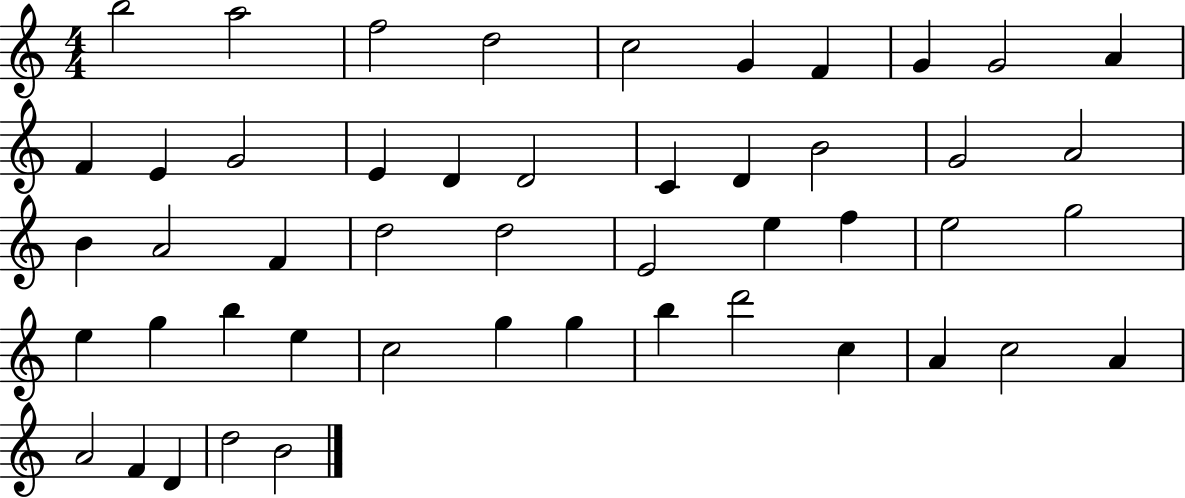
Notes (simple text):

B5/h A5/h F5/h D5/h C5/h G4/q F4/q G4/q G4/h A4/q F4/q E4/q G4/h E4/q D4/q D4/h C4/q D4/q B4/h G4/h A4/h B4/q A4/h F4/q D5/h D5/h E4/h E5/q F5/q E5/h G5/h E5/q G5/q B5/q E5/q C5/h G5/q G5/q B5/q D6/h C5/q A4/q C5/h A4/q A4/h F4/q D4/q D5/h B4/h